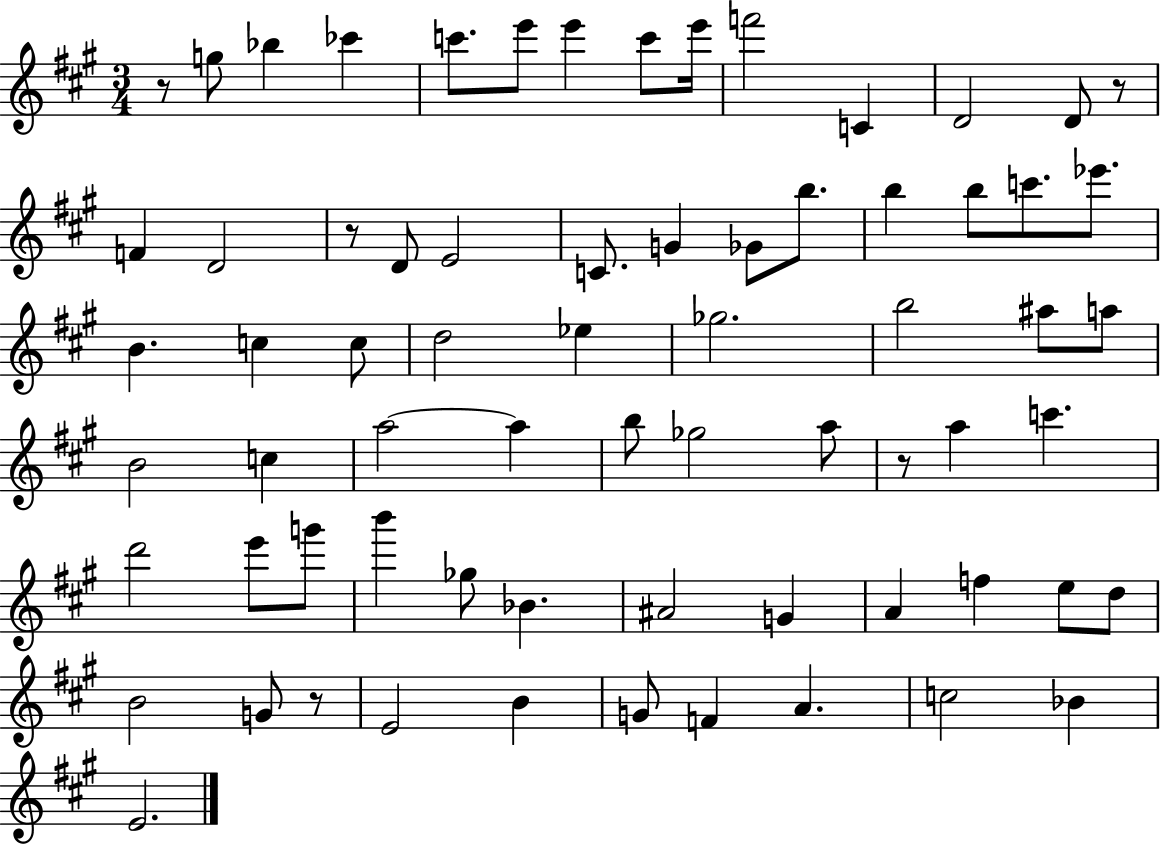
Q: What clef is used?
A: treble